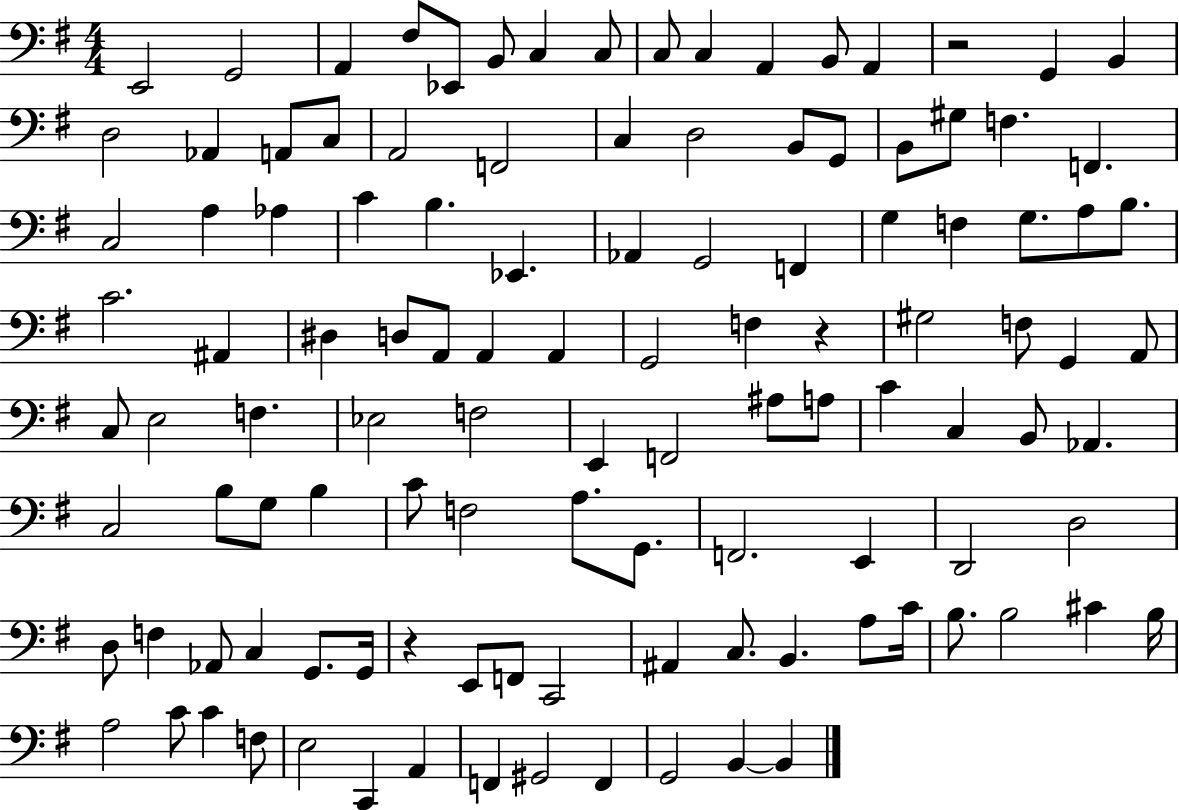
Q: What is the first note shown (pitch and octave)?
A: E2